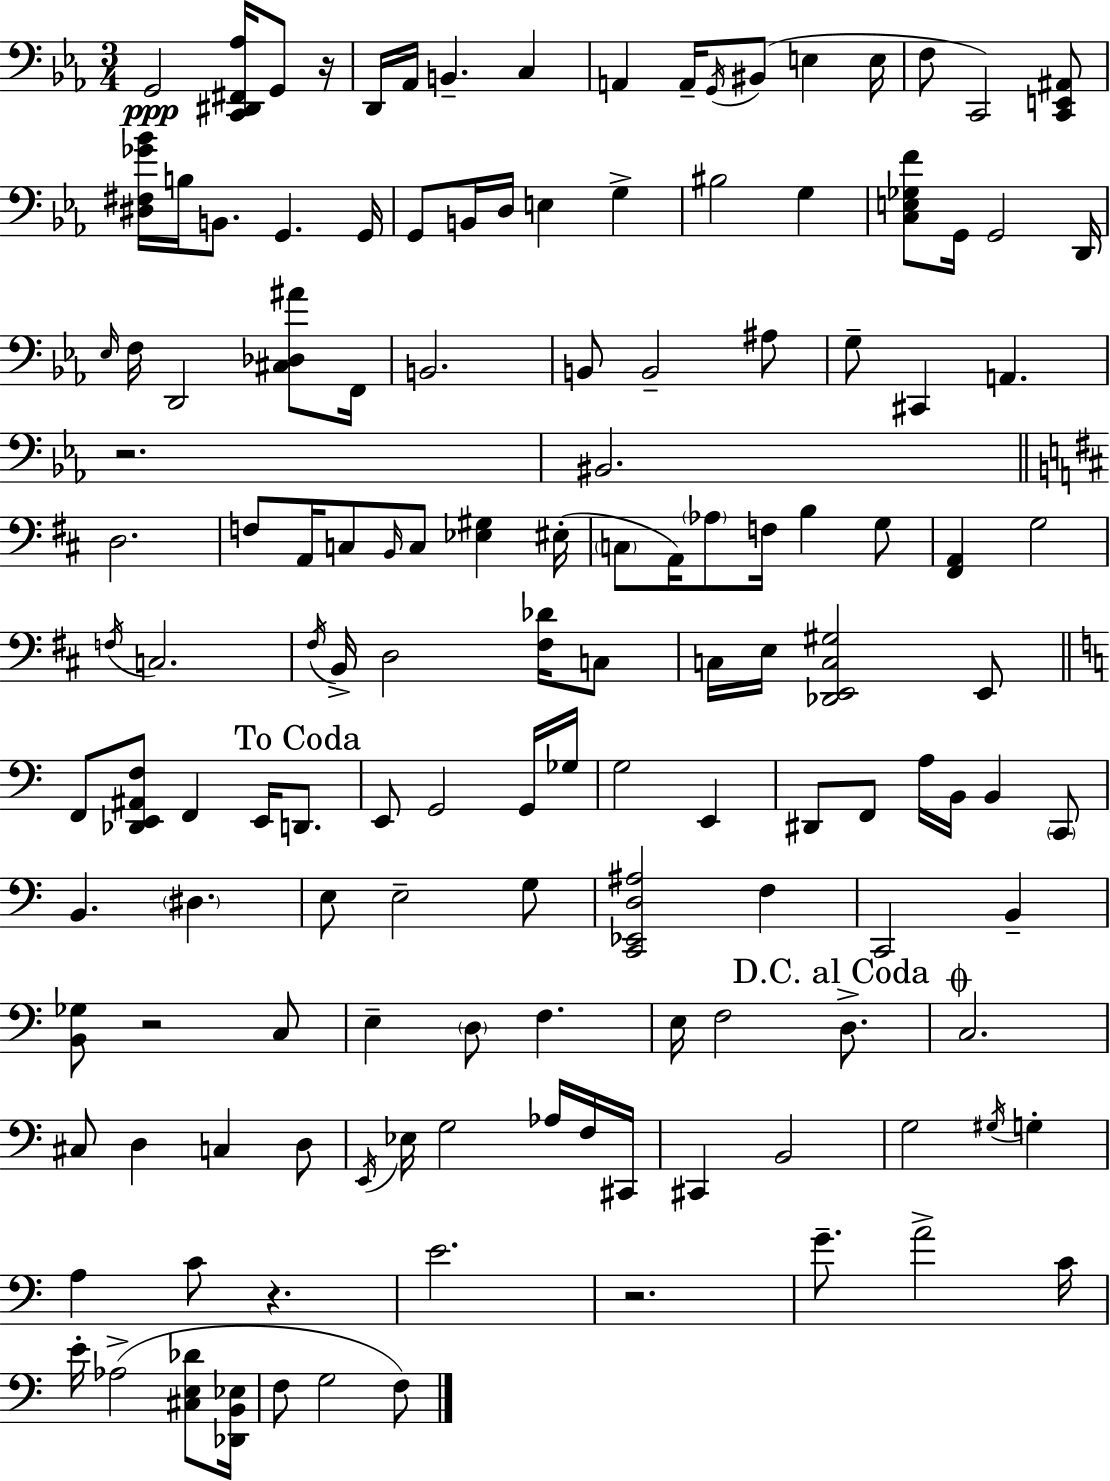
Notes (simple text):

G2/h [C2,D#2,F#2,Ab3]/s G2/e R/s D2/s Ab2/s B2/q. C3/q A2/q A2/s {G2/s} B#2/e E3/q E3/s F3/e C2/h [C2,E2,A#2]/e [D#3,F#3,Gb4,Bb4]/s B3/s B2/e. G2/q. G2/s G2/e B2/s D3/s E3/q G3/q B#3/h G3/q [C3,E3,Gb3,F4]/e G2/s G2/h D2/s {Eb3/s} F3/s D2/h [C#3,Db3,A#4]/e F2/s B2/h. B2/e B2/h A#3/e G3/e C#2/q A2/q. R/h. B#2/h. D3/h. F3/e A2/s C3/e {B2/s} C3/e [Eb3,G#3]/q E#3/s C3/e A2/s Ab3/e F3/s B3/q G3/e [F#2,A2]/q G3/h {F3/s} C3/h. {F#3/s} B2/s D3/h [F#3,Db4]/s C3/e C3/s E3/s [Db2,E2,C3,G#3]/h E2/e F2/e [Db2,E2,A#2,F3]/e F2/q E2/s D2/e. E2/e G2/h G2/s Gb3/s G3/h E2/q D#2/e F2/e A3/s B2/s B2/q C2/e B2/q. D#3/q. E3/e E3/h G3/e [C2,Eb2,D3,A#3]/h F3/q C2/h B2/q [B2,Gb3]/e R/h C3/e E3/q D3/e F3/q. E3/s F3/h D3/e. C3/h. C#3/e D3/q C3/q D3/e {E2/s} Eb3/s G3/h Ab3/s F3/s C#2/s C#2/q B2/h G3/h {G#3/s} G3/q A3/q C4/e R/q. E4/h. R/h. G4/e. A4/h C4/s E4/s Ab3/h [C#3,E3,Db4]/e [Db2,B2,Eb3]/s F3/e G3/h F3/e